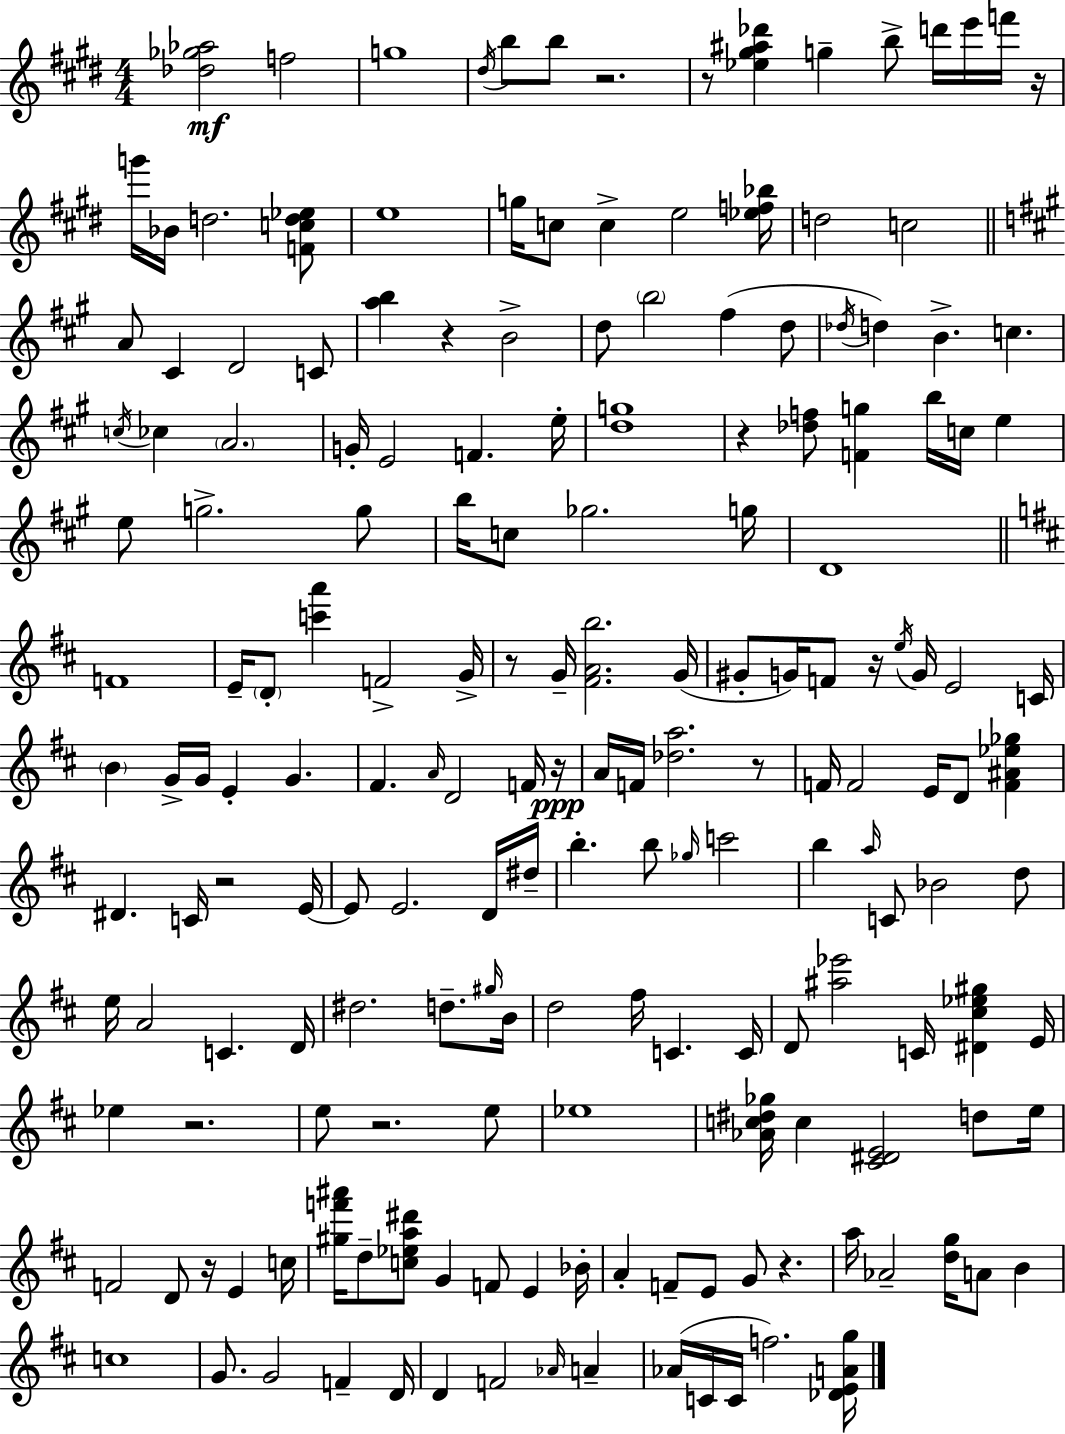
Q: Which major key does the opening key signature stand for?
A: E major